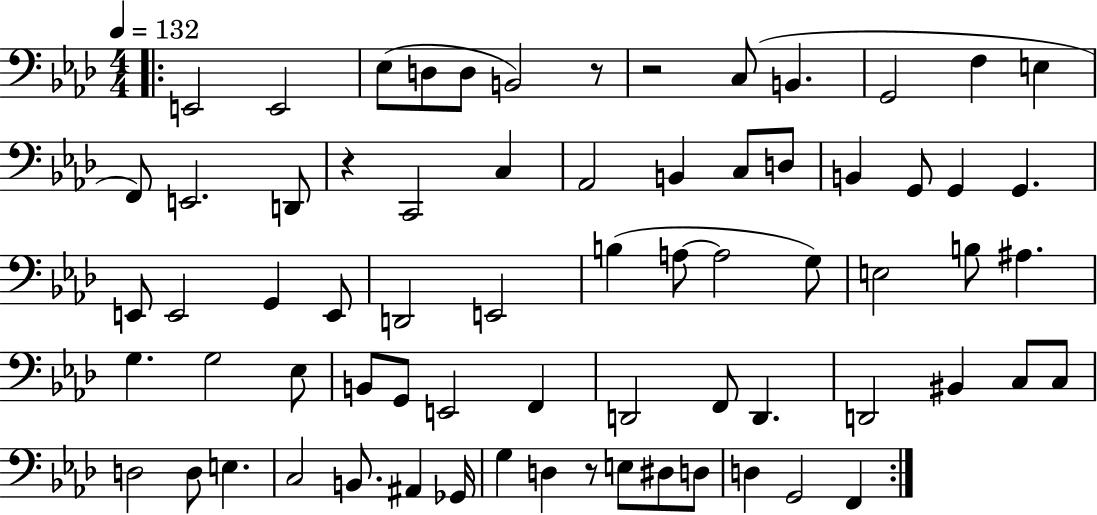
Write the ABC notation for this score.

X:1
T:
M:4/4
L:1/8
Q:1/4=132
K:Ab clef=bass
|: =E,,4 =E,,4 | (E, =D, =D, =B,,4) z | z4 (C, =B,,3 | G,,4 F,2 =E,2 |
F,,) =E,,6 =D,, | z2 C,,4 C,2 | A,,4 =B,,2 C, =D, | =B,,2 G,, G,,2 G,,3 |
=E,, =E,,4 G,,2 =E,, | =D,,4 =E,,4 | (=B,2 =A,- =A,4 G,) | =E,4 =B, ^A,3 |
G,3 G,4 E, | =B,, G,, =E,,4 F,,2 | =D,,4 F,, =D,,3 | =D,,4 ^B,,2 C, C, |
=D,4 =D, =E,3 | C,4 =B,,3/2 ^A,,2 _G,,/2 | G,2 =D,2 z =E, ^D, =D, | =D,2 G,,4 F,,2 :|